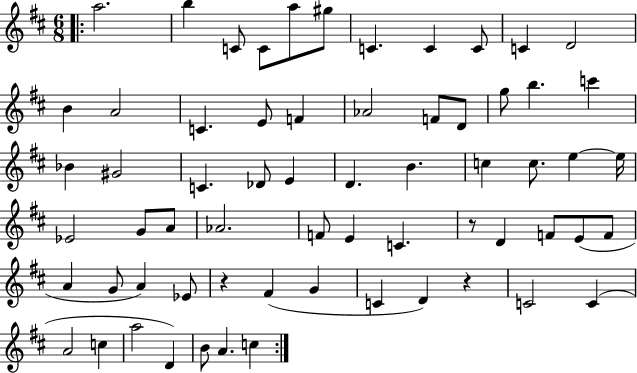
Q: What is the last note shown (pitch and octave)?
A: C5